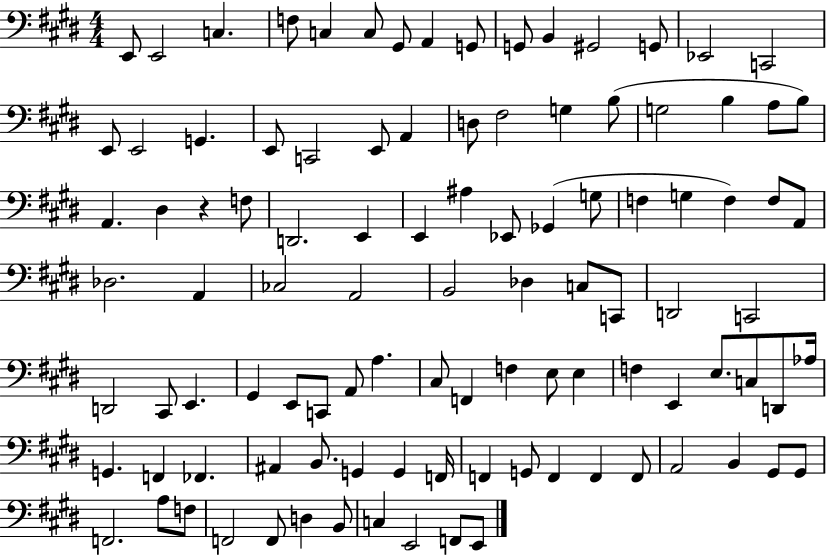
E2/e E2/h C3/q. F3/e C3/q C3/e G#2/e A2/q G2/e G2/e B2/q G#2/h G2/e Eb2/h C2/h E2/e E2/h G2/q. E2/e C2/h E2/e A2/q D3/e F#3/h G3/q B3/e G3/h B3/q A3/e B3/e A2/q. D#3/q R/q F3/e D2/h. E2/q E2/q A#3/q Eb2/e Gb2/q G3/e F3/q G3/q F3/q F3/e A2/e Db3/h. A2/q Cb3/h A2/h B2/h Db3/q C3/e C2/e D2/h C2/h D2/h C#2/e E2/q. G#2/q E2/e C2/e A2/e A3/q. C#3/e F2/q F3/q E3/e E3/q F3/q E2/q E3/e. C3/e D2/e Ab3/s G2/q. F2/q Fb2/q. A#2/q B2/e. G2/q G2/q F2/s F2/q G2/e F2/q F2/q F2/e A2/h B2/q G#2/e G#2/e F2/h. A3/e F3/e F2/h F2/e D3/q B2/e C3/q E2/h F2/e E2/e